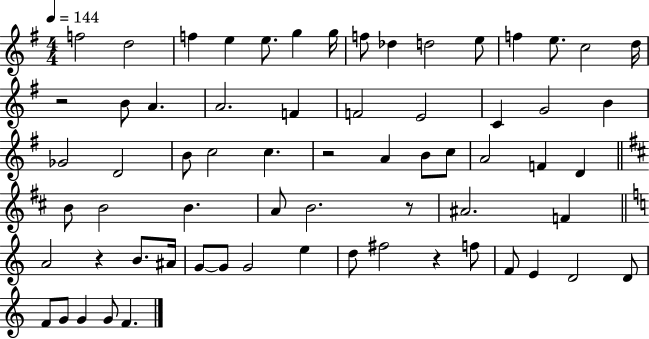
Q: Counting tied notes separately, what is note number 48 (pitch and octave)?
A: G4